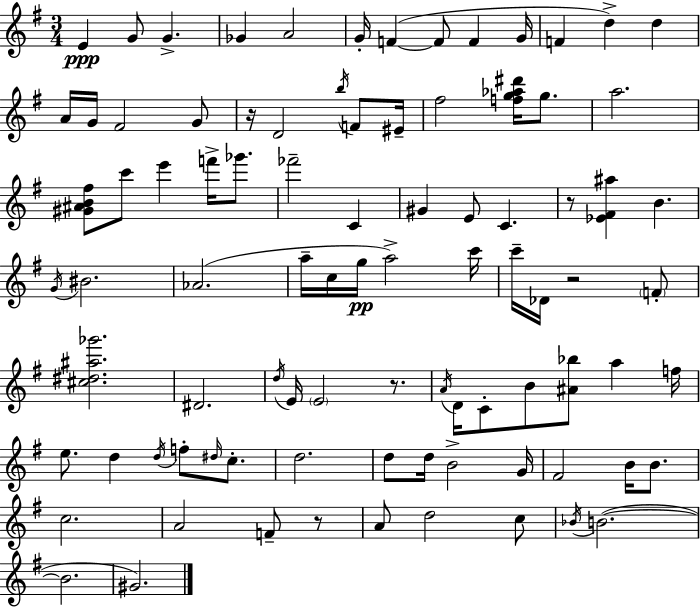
{
  \clef treble
  \numericTimeSignature
  \time 3/4
  \key g \major
  e'4\ppp g'8 g'4.-> | ges'4 a'2 | g'16-. f'4~( f'8 f'4 g'16 | f'4 d''4->) d''4 | \break a'16 g'16 fis'2 g'8 | r16 d'2 \acciaccatura { b''16 } f'8 eis'16-- | fis''2 <f'' g'' aes'' dis'''>16 g''8. | a''2. | \break <gis' ais' b' fis''>8 c'''8 e'''4 f'''16-> ges'''8. | fes'''2-- c'4 | gis'4 e'8 c'4. | r8 <ees' fis' ais''>4 b'4. | \break \acciaccatura { g'16 } bis'2. | aes'2.( | a''16-- c''16 g''16\pp a''2->) c'''16 | c'''16-- des'16 r2 \parenthesize f'8-. | \break <cis'' dis'' ais'' ges'''>2. | dis'2. | \acciaccatura { d''16 } e'16 \parenthesize e'2 r8. | \acciaccatura { a'16 } d'16 c'8-. b'8 <ais' bes''>8 a''4 f''16 | \break e''8. d''4 \acciaccatura { d''16 } f''8-. \grace { dis''16 } c''8.-. | d''2. | d''8 d''16 b'2-> g'16 | fis'2 b'16 b'8. | \break c''2. | a'2 f'8-- r8 | a'8 d''2 c''8 | \acciaccatura { bes'16 }( b'2.~ | \break b'2. | gis'2.) | \bar "|."
}